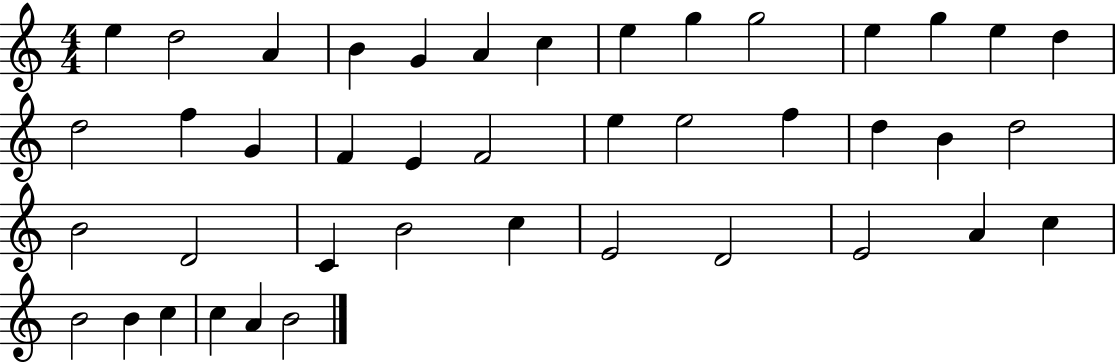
X:1
T:
M:4/4
L:1/8
K:C
e2 d4 A2 | B2 G2 A2 c2 | e2 g2 g4 | e2 g2 e2 d2 |
d4 f2 G2 | F2 E2 F4 | e2 e4 f2 | d2 B2 d4 |
B4 D4 | C2 B4 c2 | E4 D4 | E4 A2 c2 |
B4 B2 c2 | c2 A2 B4 |]